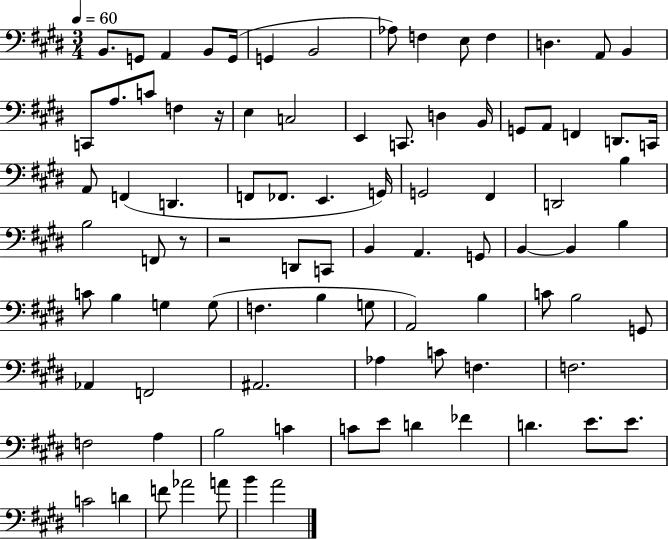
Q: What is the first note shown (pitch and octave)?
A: B2